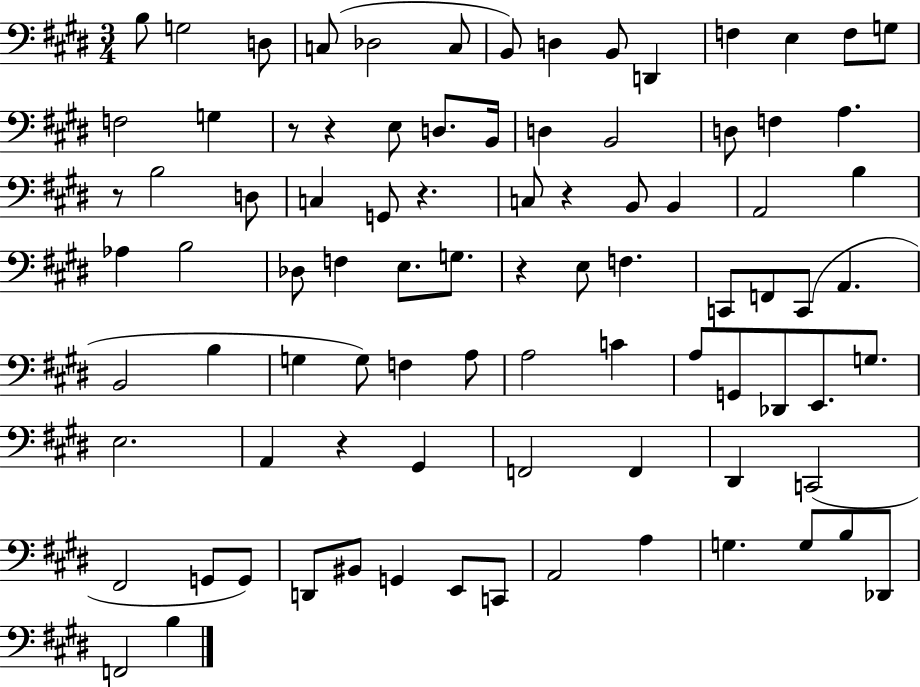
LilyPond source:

{
  \clef bass
  \numericTimeSignature
  \time 3/4
  \key e \major
  b8 g2 d8 | c8( des2 c8 | b,8) d4 b,8 d,4 | f4 e4 f8 g8 | \break f2 g4 | r8 r4 e8 d8. b,16 | d4 b,2 | d8 f4 a4. | \break r8 b2 d8 | c4 g,8 r4. | c8 r4 b,8 b,4 | a,2 b4 | \break aes4 b2 | des8 f4 e8. g8. | r4 e8 f4. | c,8 f,8 c,8( a,4. | \break b,2 b4 | g4 g8) f4 a8 | a2 c'4 | a8 g,8 des,8 e,8. g8. | \break e2. | a,4 r4 gis,4 | f,2 f,4 | dis,4 c,2( | \break fis,2 g,8 g,8) | d,8 bis,8 g,4 e,8 c,8 | a,2 a4 | g4. g8 b8 des,8 | \break f,2 b4 | \bar "|."
}